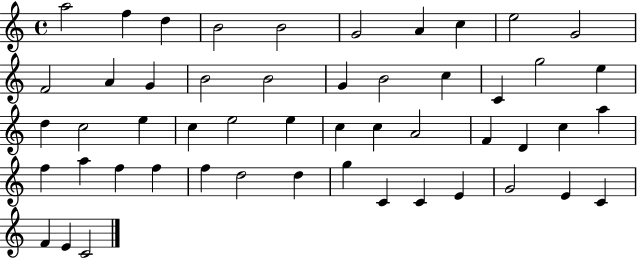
X:1
T:
M:C
L:1/8
K:C
a4 f2 d2 | B4 B4 | G4 A2 c2 | e4 G4 |
F4 A2 G2 | B4 B4 | G2 B4 c2 | C2 g4 e2 |
d2 c4 e2 | c2 e4 e2 | c2 c2 A4 | F2 D2 c2 a2 |
f2 a2 f2 f2 | f2 d4 d2 | g2 C2 C2 E2 | G4 E2 C2 |
F2 E2 C4 |]